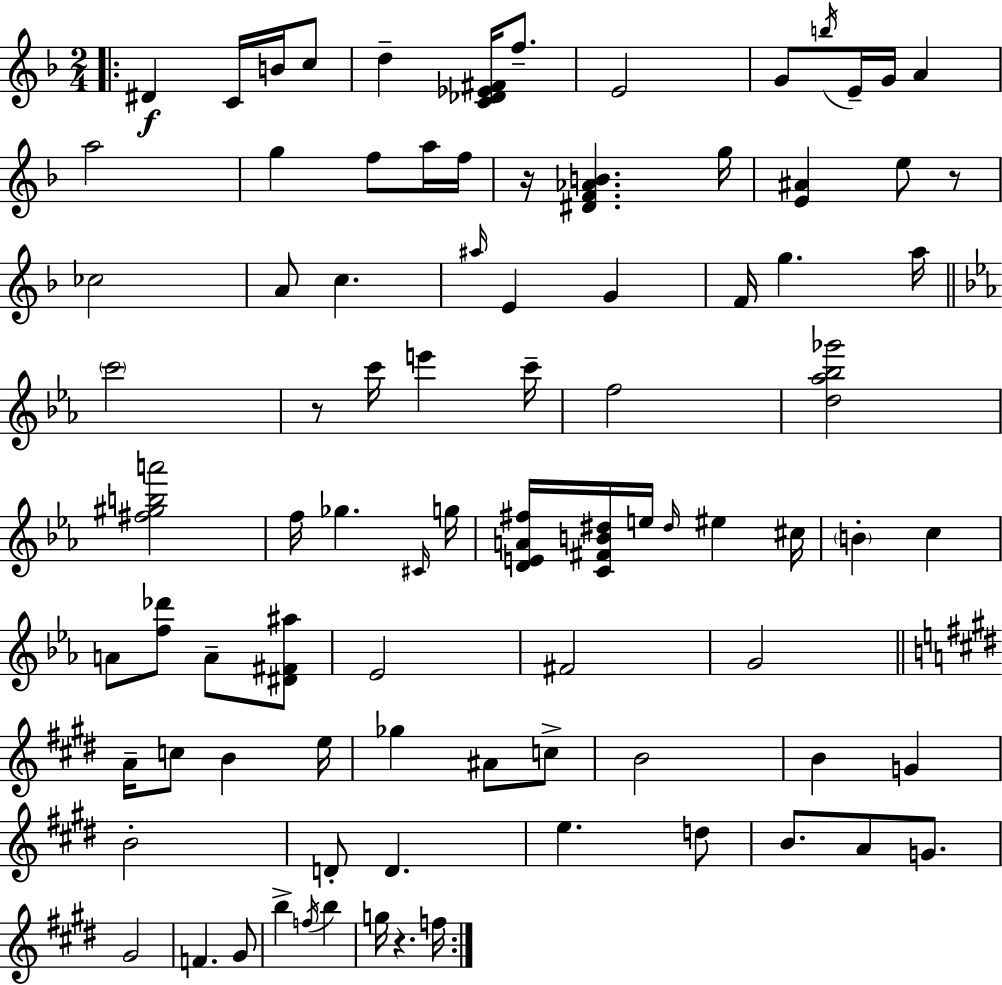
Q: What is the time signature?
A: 2/4